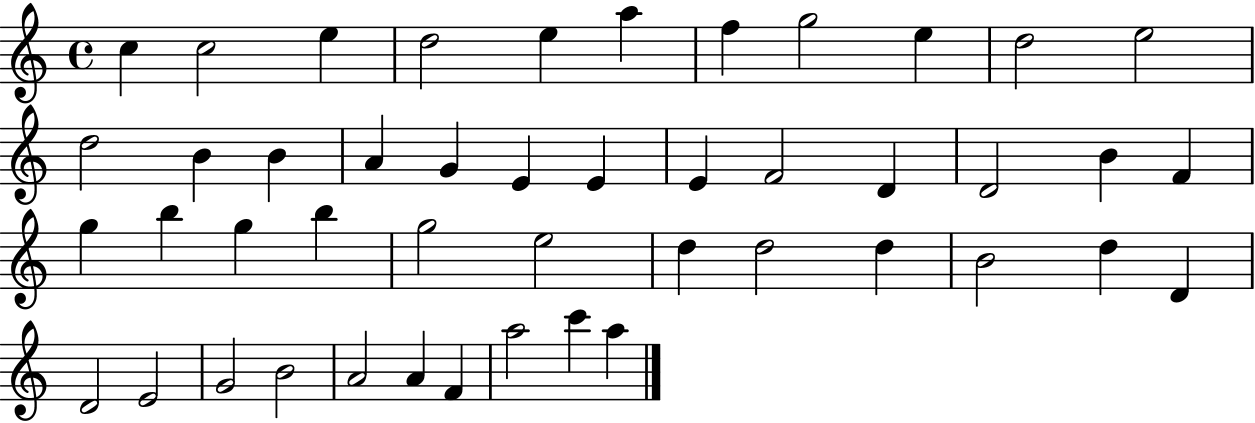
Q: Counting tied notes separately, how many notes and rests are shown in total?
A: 46